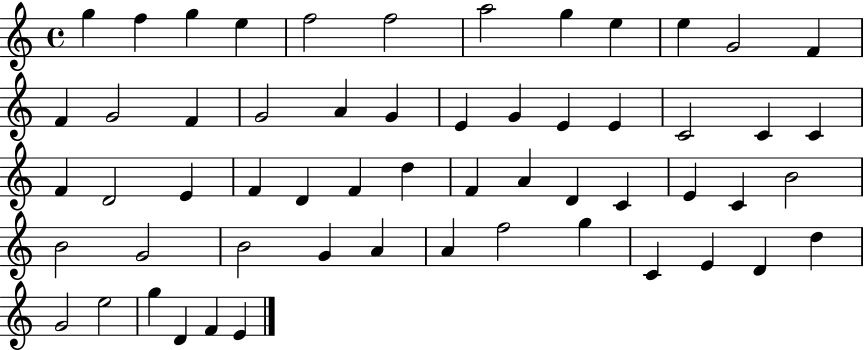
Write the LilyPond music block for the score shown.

{
  \clef treble
  \time 4/4
  \defaultTimeSignature
  \key c \major
  g''4 f''4 g''4 e''4 | f''2 f''2 | a''2 g''4 e''4 | e''4 g'2 f'4 | \break f'4 g'2 f'4 | g'2 a'4 g'4 | e'4 g'4 e'4 e'4 | c'2 c'4 c'4 | \break f'4 d'2 e'4 | f'4 d'4 f'4 d''4 | f'4 a'4 d'4 c'4 | e'4 c'4 b'2 | \break b'2 g'2 | b'2 g'4 a'4 | a'4 f''2 g''4 | c'4 e'4 d'4 d''4 | \break g'2 e''2 | g''4 d'4 f'4 e'4 | \bar "|."
}